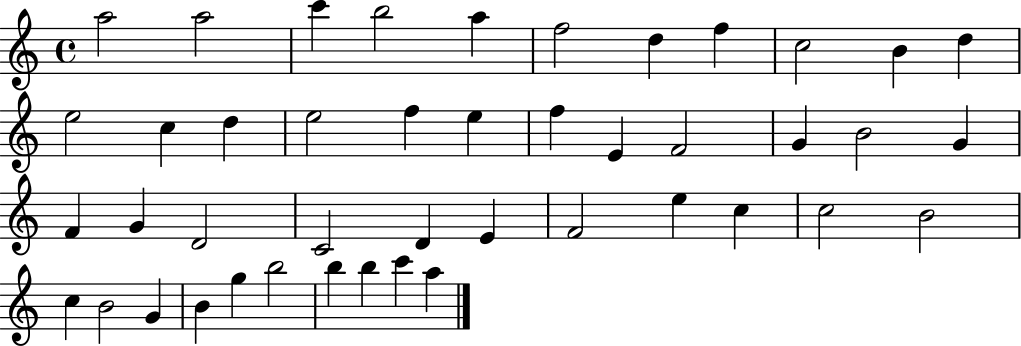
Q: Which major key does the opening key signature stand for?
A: C major